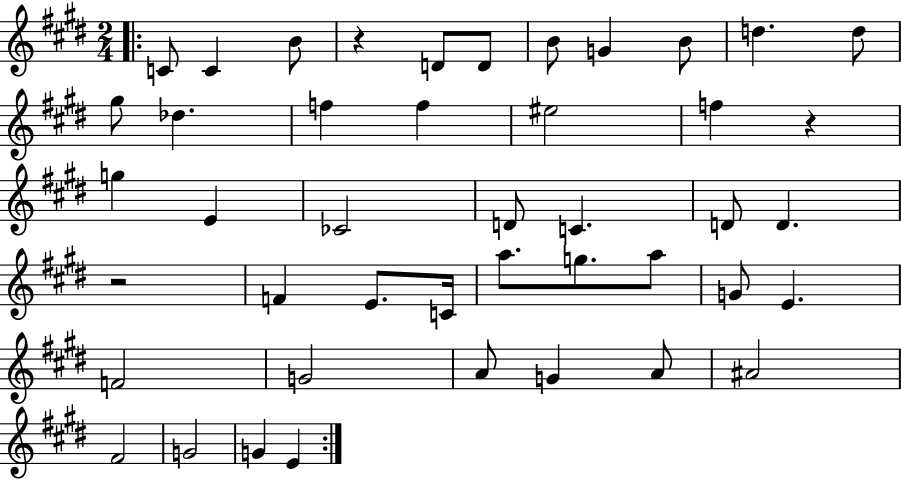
C4/e C4/q B4/e R/q D4/e D4/e B4/e G4/q B4/e D5/q. D5/e G#5/e Db5/q. F5/q F5/q E#5/h F5/q R/q G5/q E4/q Cb4/h D4/e C4/q. D4/e D4/q. R/h F4/q E4/e. C4/s A5/e. G5/e. A5/e G4/e E4/q. F4/h G4/h A4/e G4/q A4/e A#4/h F#4/h G4/h G4/q E4/q